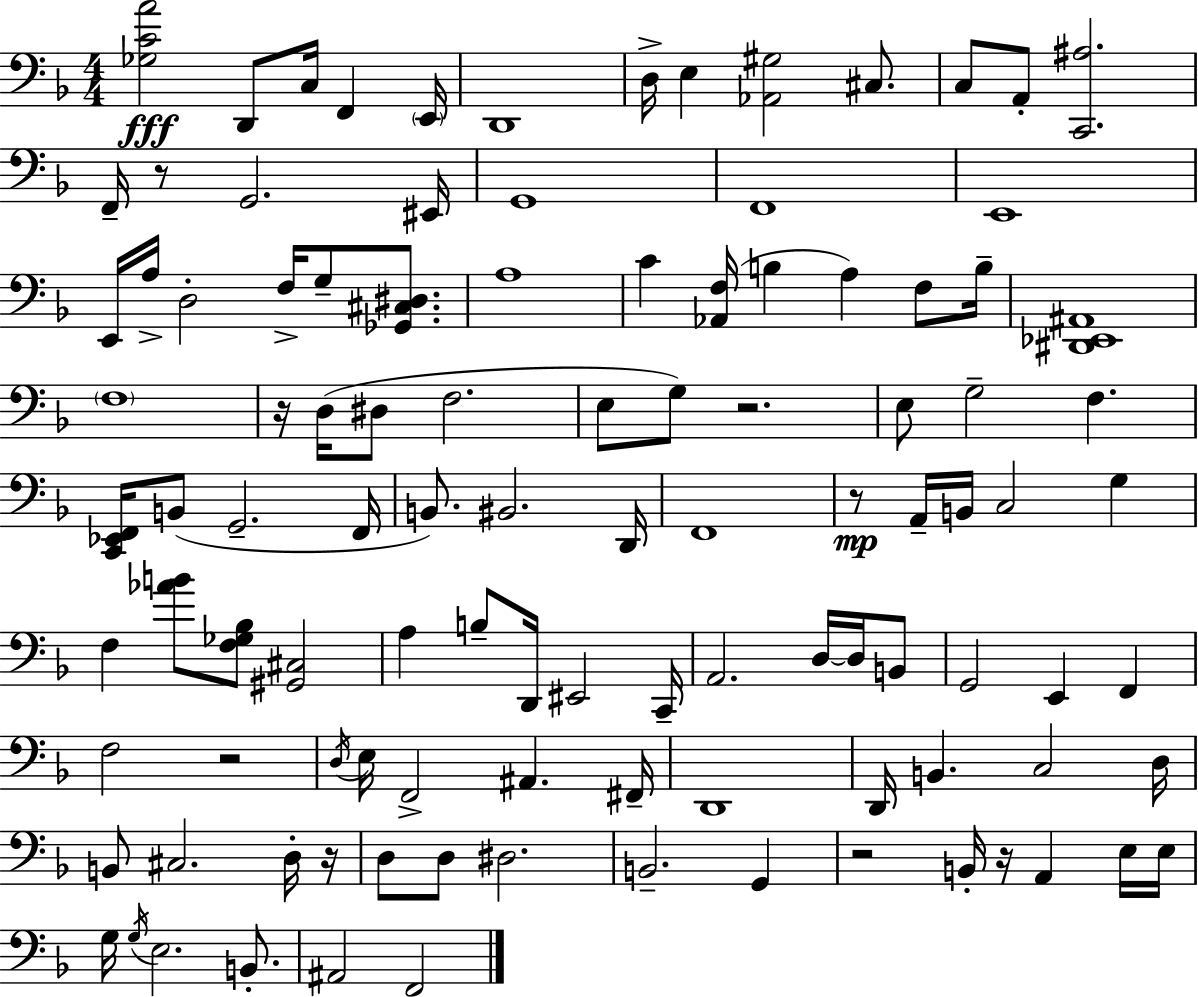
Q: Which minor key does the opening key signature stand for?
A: D minor